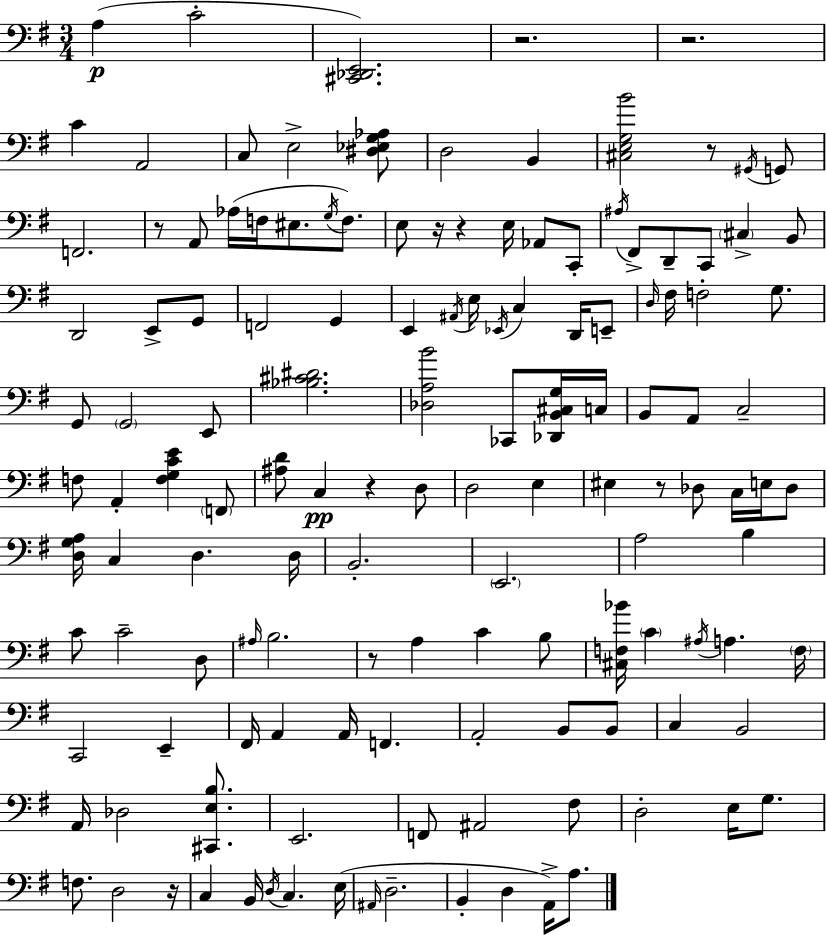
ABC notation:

X:1
T:
M:3/4
L:1/8
K:G clef=bass
(!p!A,2 .C4 | [^C,,_D,,E,,]6) | z6 | z6 |
C2 A,,4 | C, !accent!E,4 [^D,_E,G,_A,] | D,4 B,,2 | [^C,E,G,B]4 z {/^G,,/2} =G,, |
=F,,6 | z A,, (_A,/2 =F,/2 ^E,3/2 {/G,/2} =F,3/2) | E, z/2 z2 E,/2 _A,, .C,, | {/^A,/2} !accent!F,, !tenuto!D,, C,, !accent!^C,2 B,, |
D,,4 !accent!E,, G,, | =F,,4 G,,2 | E,,2 {/^A,,/2} E,/2 {/_E,,/2} C,2 D,,/2 !tenuto!=E,, | {D,/2} F,/2 .=F,4 G,3/2 |
G,, G,,4 E,, | [_B,^C^D]6 | [_D,A,B]4 _C,, [_D,,B,,^C,G,]/2 =C,/2 | B,, A,, !tenuto!C,4 |
=F, .A,,2 [=F,G,CE]2 =F,, | [^A,D] !pp!C,2 z2 D, | D,4 E,2 | ^E,2 z _D, C,/2 =E,/2 _D, |
[D,G,A,]/2 C,2 D,3 D,/2 | .B,,6 | E,,6 | A,4 B,2 |
C !tenuto!C4 D, | {^A,/2} B,6 | z A,2 C2 B, | [^C,=F,_B]/2 =C2 {/^A,/2} =A,3 =F,/2 |
C,,4 !tenuto!E,,2 | F,,/2 A,,2 A,,/2 =F,,3 | .A,,4 B,, B,, | C,2 B,,4 |
A,,/2 _D,4 [^C,,E,B,]3/2 | E,,6 | =F,, ^A,,4 ^F, | .D,4 E,/2 G,3/2 |
=F,3/2 D,4 z/2 | C,2 B,,/2 {/D,/2} C,3 (E,/2 | {^A,,/2} !tenuto!D,6 | .B,,2 D,2 !accent!A,,/2) A,3/2 |]